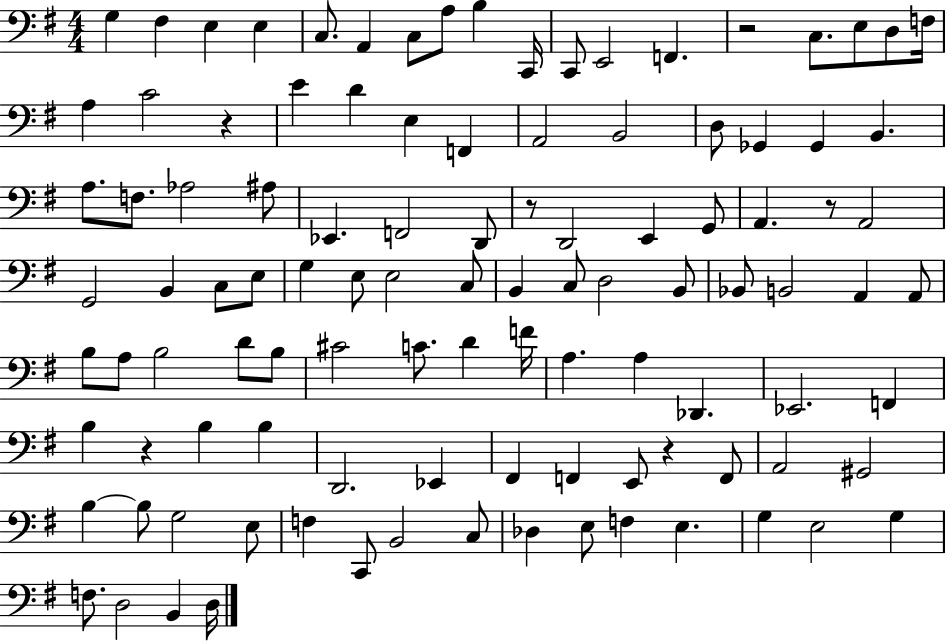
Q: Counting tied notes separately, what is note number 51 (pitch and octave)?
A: C3